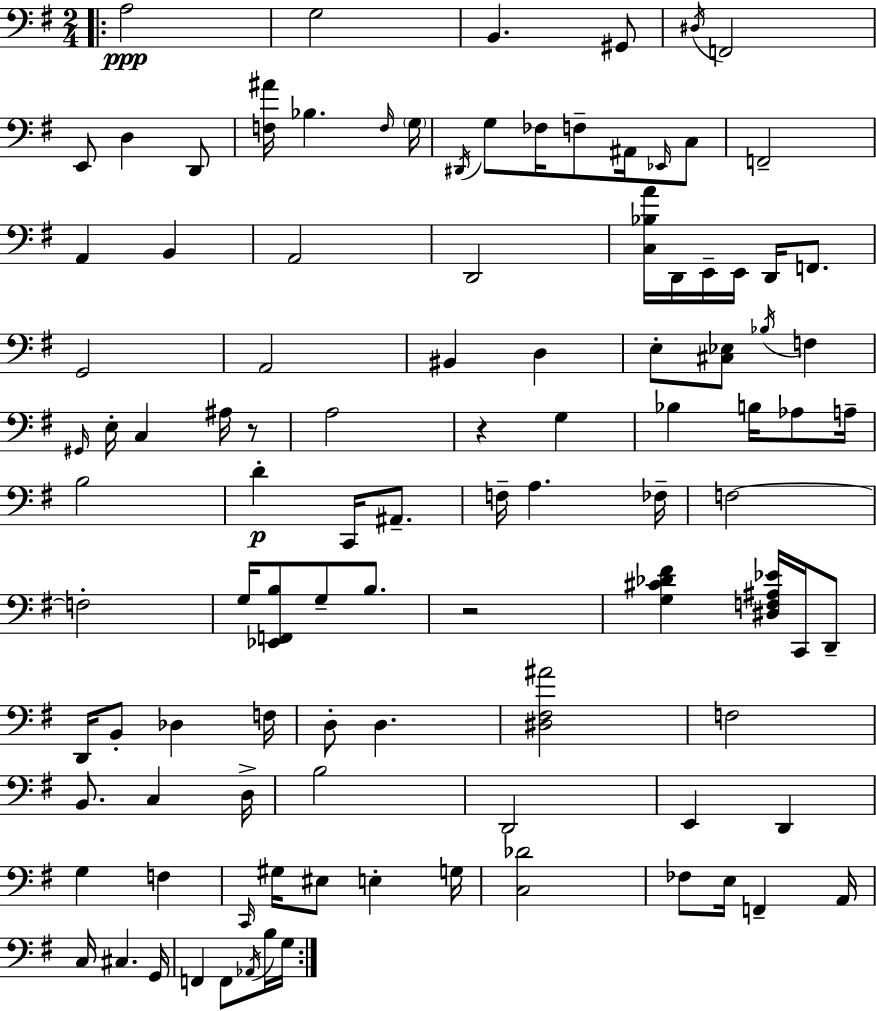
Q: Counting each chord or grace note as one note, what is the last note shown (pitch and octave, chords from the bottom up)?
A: G3